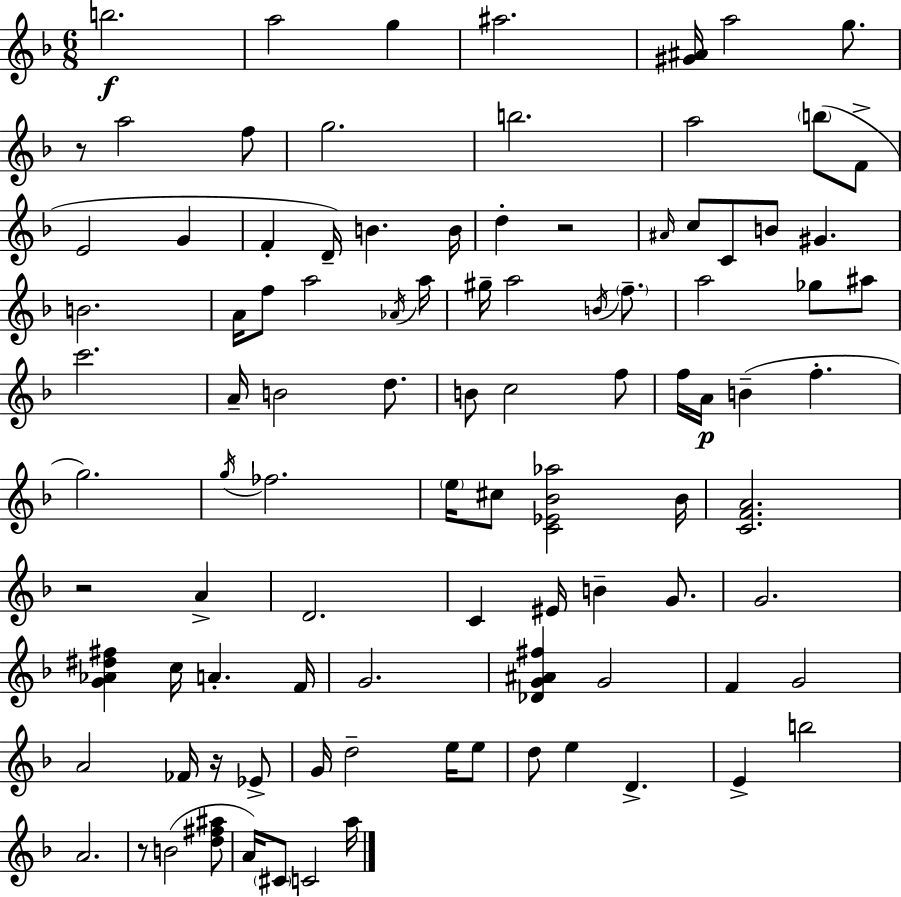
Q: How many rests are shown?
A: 5